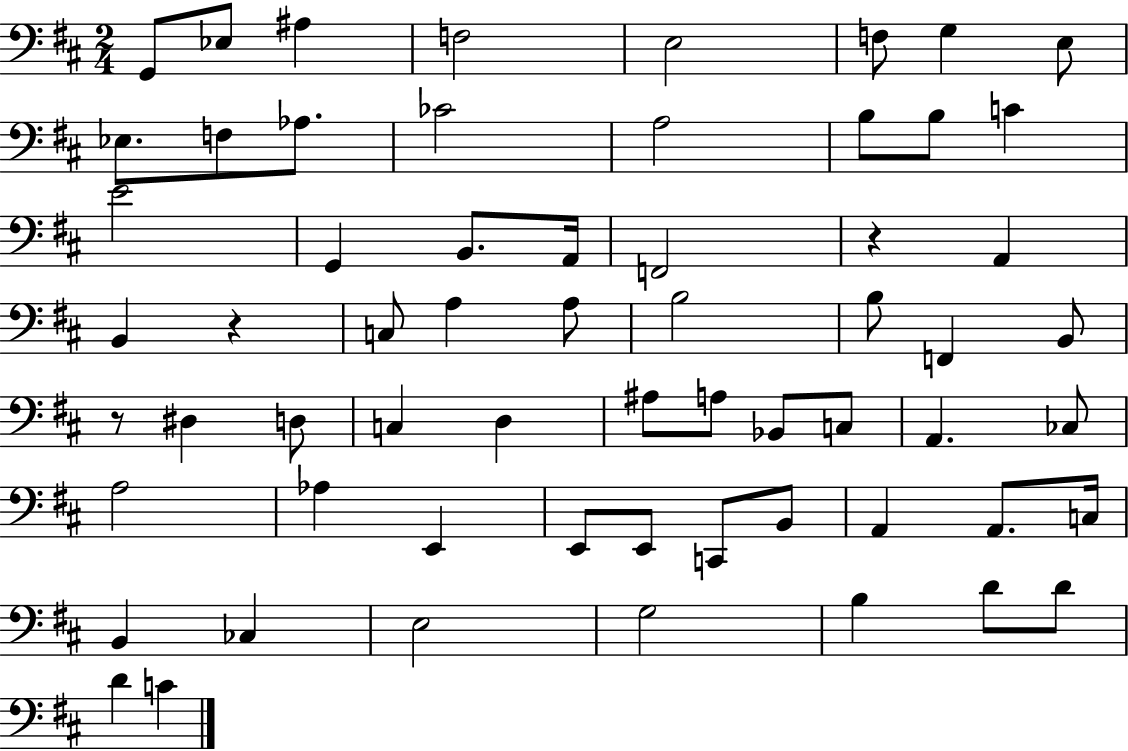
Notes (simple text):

G2/e Eb3/e A#3/q F3/h E3/h F3/e G3/q E3/e Eb3/e. F3/e Ab3/e. Cb4/h A3/h B3/e B3/e C4/q E4/h G2/q B2/e. A2/s F2/h R/q A2/q B2/q R/q C3/e A3/q A3/e B3/h B3/e F2/q B2/e R/e D#3/q D3/e C3/q D3/q A#3/e A3/e Bb2/e C3/e A2/q. Cb3/e A3/h Ab3/q E2/q E2/e E2/e C2/e B2/e A2/q A2/e. C3/s B2/q Cb3/q E3/h G3/h B3/q D4/e D4/e D4/q C4/q